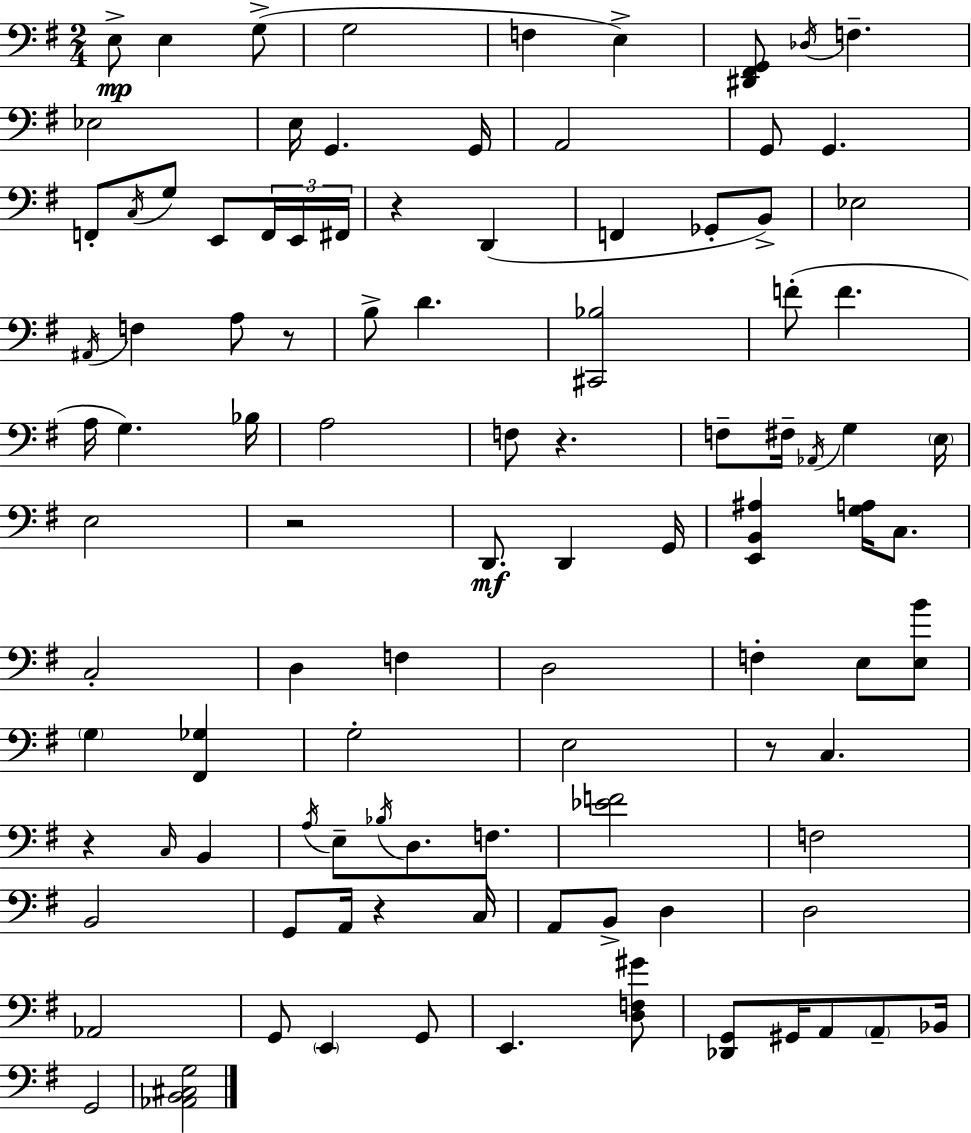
{
  \clef bass
  \numericTimeSignature
  \time 2/4
  \key g \major
  e8->\mp e4 g8->( | g2 | f4 e4->) | <dis, fis, g,>8 \acciaccatura { des16 } f4.-- | \break ees2 | e16 g,4. g,16 | a,2 | g,8 g,4. | \break f,8-. \acciaccatura { c16 } g8 e,8 \tuplet 3/2 { f,16 e,16 fis,16 } | r4 d,4( | f,4 ges,8-. b,8->) | ees2 | \break \acciaccatura { ais,16 } f4 a8 r8 | b8-> d'4. | <cis, bes>2 | f'8-.( f'4. | \break a16 g4.) bes16 | a2 | f8 r4. | f8-- fis16-- \acciaccatura { aes,16 } g4 \parenthesize e16 | \break e2 | r2 | d,8.\mf d,4 g,16 | <e, b, ais>4 <g a>16 c8. | \break c2-. | d4 f4 | d2 | f4-. e8 <e b'>8 | \break \parenthesize g4 <fis, ges>4 | g2-. | e2 | r8 c4. | \break r4 \grace { c16 } b,4 | \acciaccatura { a16 } e8-- \acciaccatura { bes16 } d8. f8. | <ees' f'>2 | f2 | \break b,2 | g,8 a,16 r4 c16 | a,8 b,8-> d4 | d2 | \break aes,2 | g,8 \parenthesize e,4 g,8 | e,4. <d f gis'>8 | <des, g,>8 gis,16 a,8 \parenthesize a,8-- bes,16 | \break g,2 | <aes, b, cis g>2 | \bar "|."
}